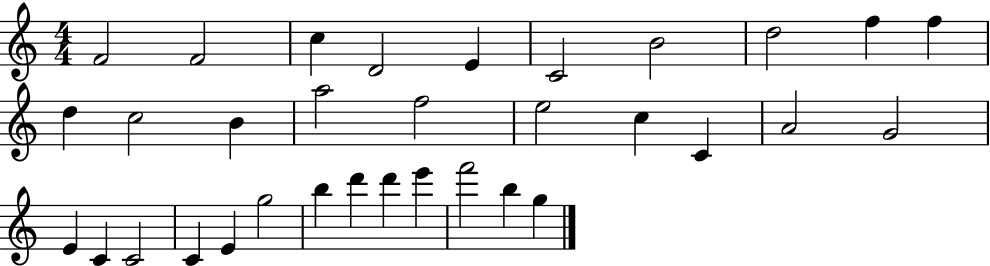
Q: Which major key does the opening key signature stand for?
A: C major